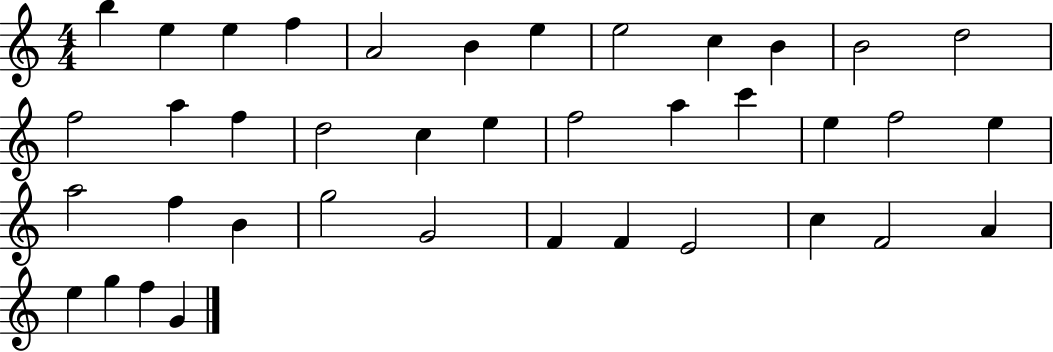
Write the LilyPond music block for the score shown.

{
  \clef treble
  \numericTimeSignature
  \time 4/4
  \key c \major
  b''4 e''4 e''4 f''4 | a'2 b'4 e''4 | e''2 c''4 b'4 | b'2 d''2 | \break f''2 a''4 f''4 | d''2 c''4 e''4 | f''2 a''4 c'''4 | e''4 f''2 e''4 | \break a''2 f''4 b'4 | g''2 g'2 | f'4 f'4 e'2 | c''4 f'2 a'4 | \break e''4 g''4 f''4 g'4 | \bar "|."
}